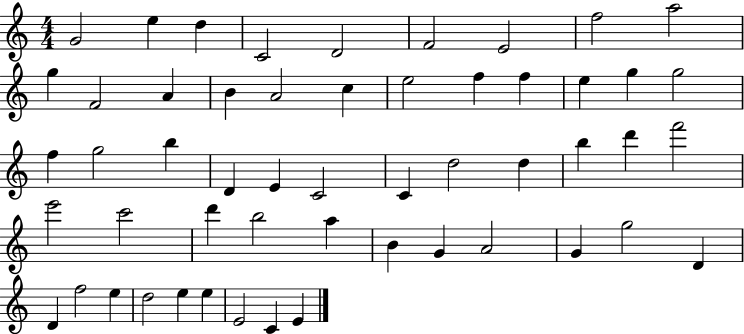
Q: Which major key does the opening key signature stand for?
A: C major